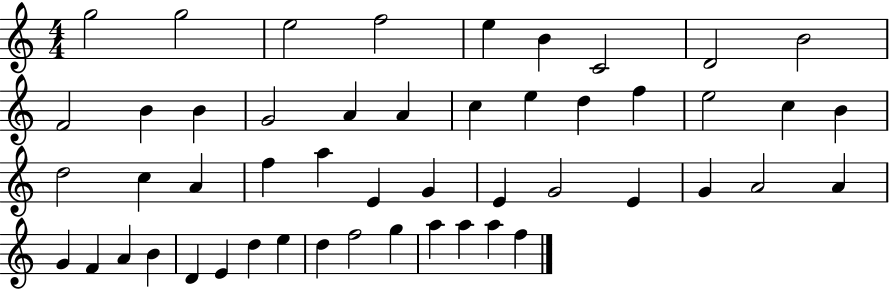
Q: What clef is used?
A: treble